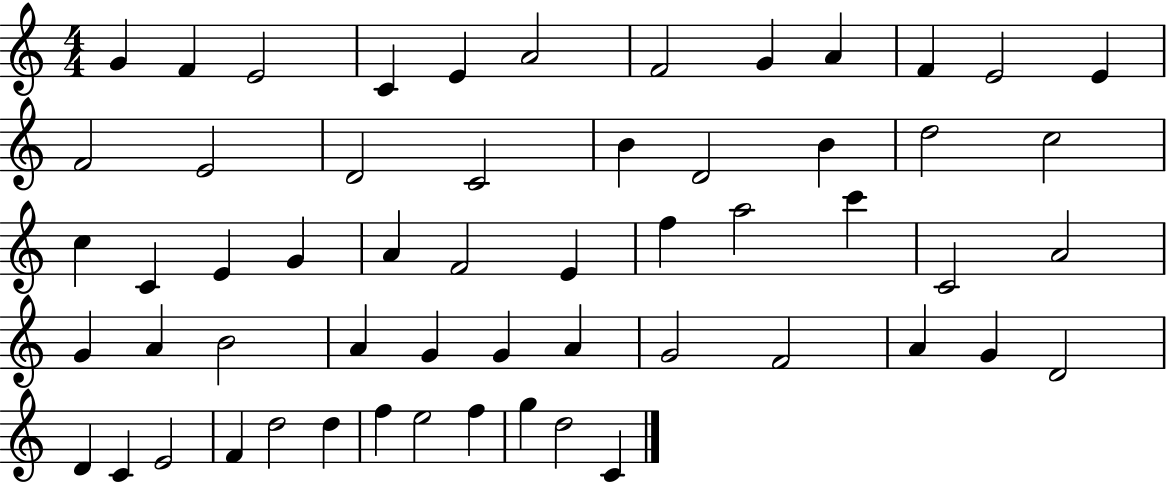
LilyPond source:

{
  \clef treble
  \numericTimeSignature
  \time 4/4
  \key c \major
  g'4 f'4 e'2 | c'4 e'4 a'2 | f'2 g'4 a'4 | f'4 e'2 e'4 | \break f'2 e'2 | d'2 c'2 | b'4 d'2 b'4 | d''2 c''2 | \break c''4 c'4 e'4 g'4 | a'4 f'2 e'4 | f''4 a''2 c'''4 | c'2 a'2 | \break g'4 a'4 b'2 | a'4 g'4 g'4 a'4 | g'2 f'2 | a'4 g'4 d'2 | \break d'4 c'4 e'2 | f'4 d''2 d''4 | f''4 e''2 f''4 | g''4 d''2 c'4 | \break \bar "|."
}